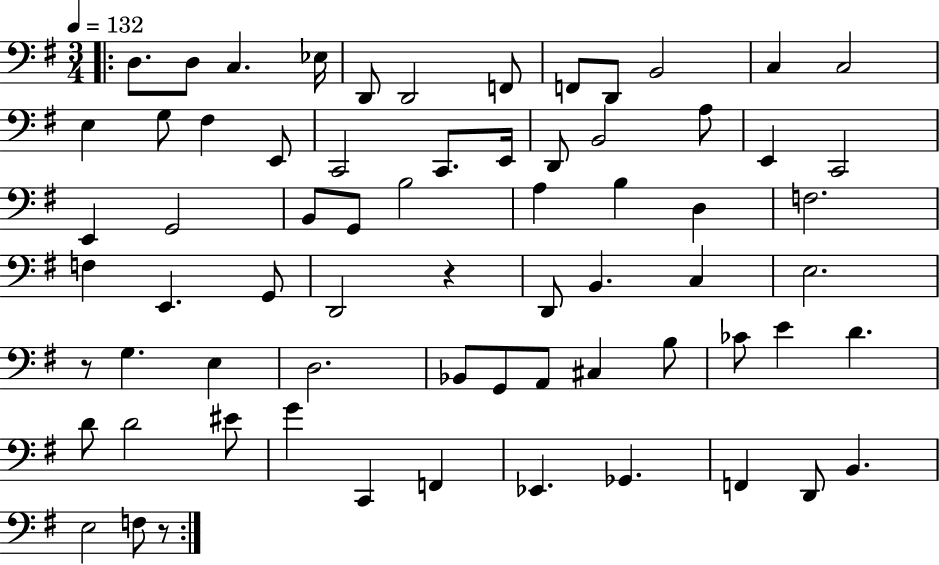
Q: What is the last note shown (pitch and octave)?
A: F3